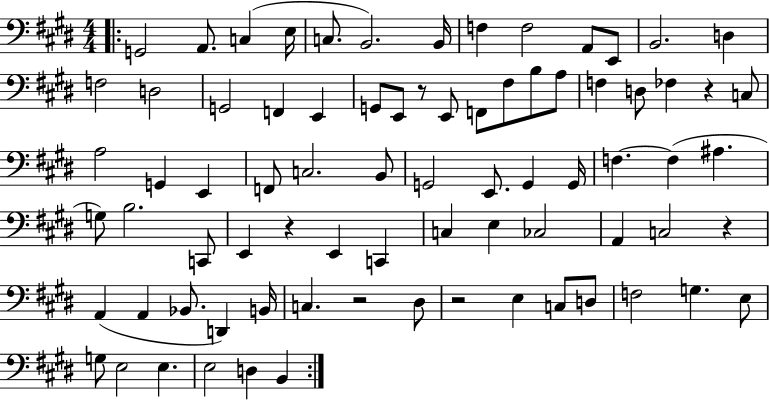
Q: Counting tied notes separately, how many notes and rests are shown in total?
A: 78